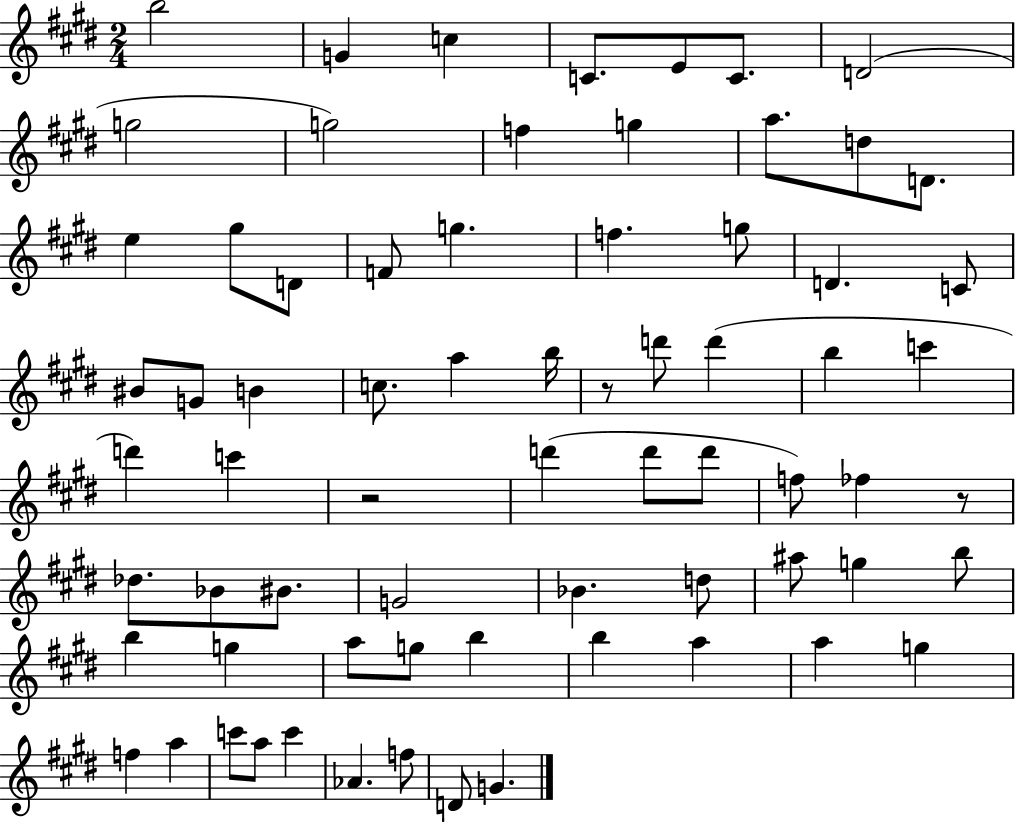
{
  \clef treble
  \numericTimeSignature
  \time 2/4
  \key e \major
  b''2 | g'4 c''4 | c'8. e'8 c'8. | d'2( | \break g''2 | g''2) | f''4 g''4 | a''8. d''8 d'8. | \break e''4 gis''8 d'8 | f'8 g''4. | f''4. g''8 | d'4. c'8 | \break bis'8 g'8 b'4 | c''8. a''4 b''16 | r8 d'''8 d'''4( | b''4 c'''4 | \break d'''4) c'''4 | r2 | d'''4( d'''8 d'''8 | f''8) fes''4 r8 | \break des''8. bes'8 bis'8. | g'2 | bes'4. d''8 | ais''8 g''4 b''8 | \break b''4 g''4 | a''8 g''8 b''4 | b''4 a''4 | a''4 g''4 | \break f''4 a''4 | c'''8 a''8 c'''4 | aes'4. f''8 | d'8 g'4. | \break \bar "|."
}